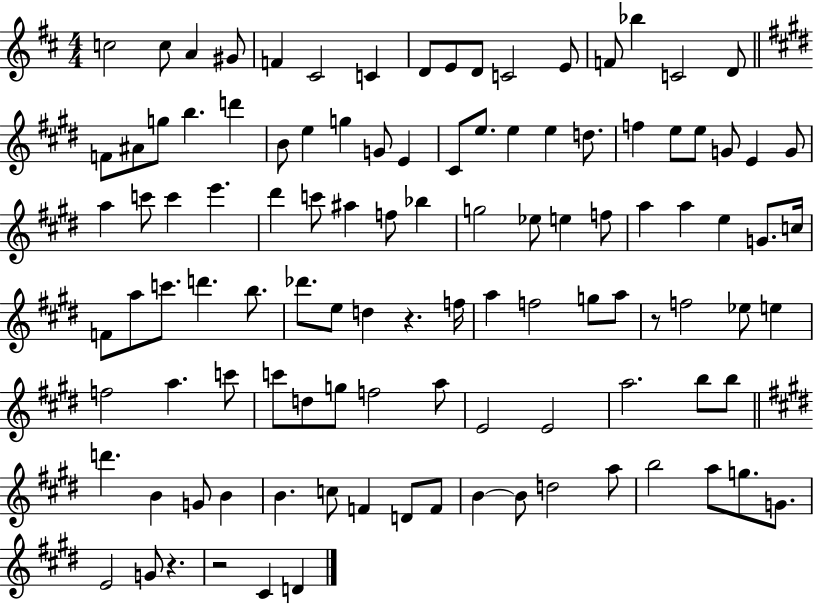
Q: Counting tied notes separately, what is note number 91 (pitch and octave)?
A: F4